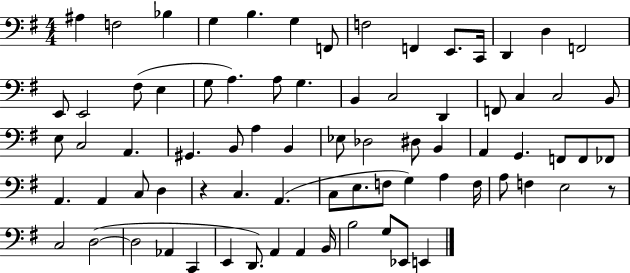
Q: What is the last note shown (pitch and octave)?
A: E2